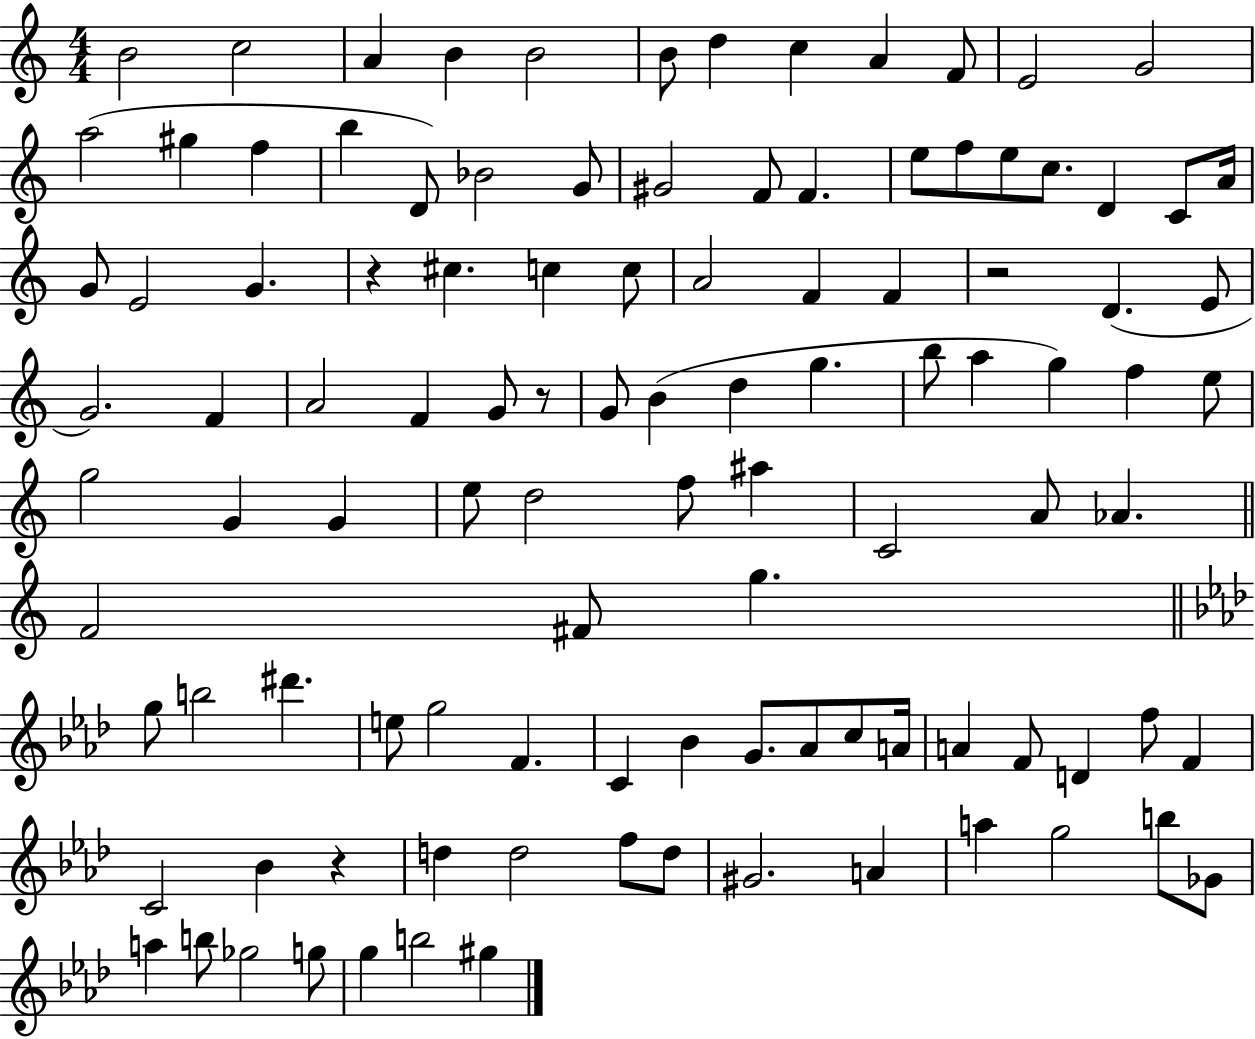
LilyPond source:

{
  \clef treble
  \numericTimeSignature
  \time 4/4
  \key c \major
  b'2 c''2 | a'4 b'4 b'2 | b'8 d''4 c''4 a'4 f'8 | e'2 g'2 | \break a''2( gis''4 f''4 | b''4 d'8) bes'2 g'8 | gis'2 f'8 f'4. | e''8 f''8 e''8 c''8. d'4 c'8 a'16 | \break g'8 e'2 g'4. | r4 cis''4. c''4 c''8 | a'2 f'4 f'4 | r2 d'4.( e'8 | \break g'2.) f'4 | a'2 f'4 g'8 r8 | g'8 b'4( d''4 g''4. | b''8 a''4 g''4) f''4 e''8 | \break g''2 g'4 g'4 | e''8 d''2 f''8 ais''4 | c'2 a'8 aes'4. | \bar "||" \break \key c \major f'2 fis'8 g''4. | \bar "||" \break \key aes \major g''8 b''2 dis'''4. | e''8 g''2 f'4. | c'4 bes'4 g'8. aes'8 c''8 a'16 | a'4 f'8 d'4 f''8 f'4 | \break c'2 bes'4 r4 | d''4 d''2 f''8 d''8 | gis'2. a'4 | a''4 g''2 b''8 ges'8 | \break a''4 b''8 ges''2 g''8 | g''4 b''2 gis''4 | \bar "|."
}